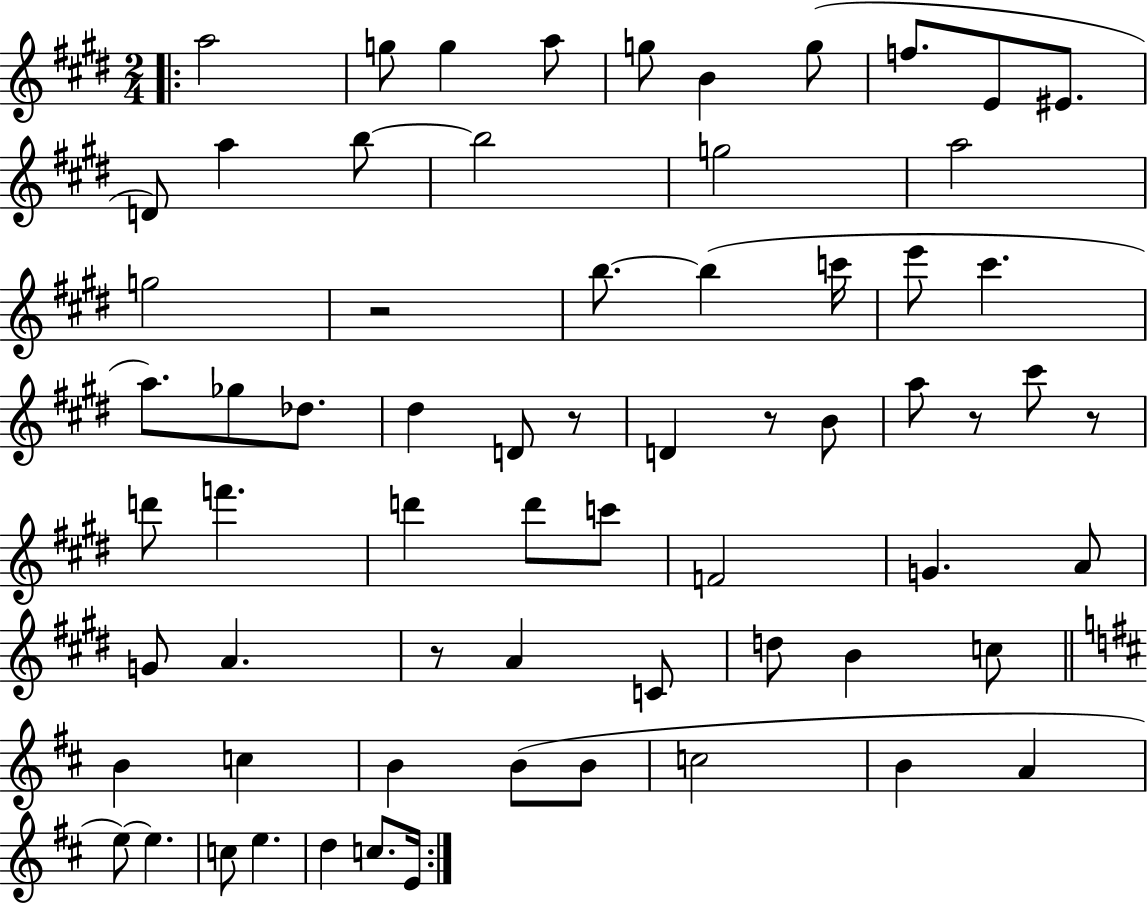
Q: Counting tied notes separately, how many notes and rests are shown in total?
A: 67